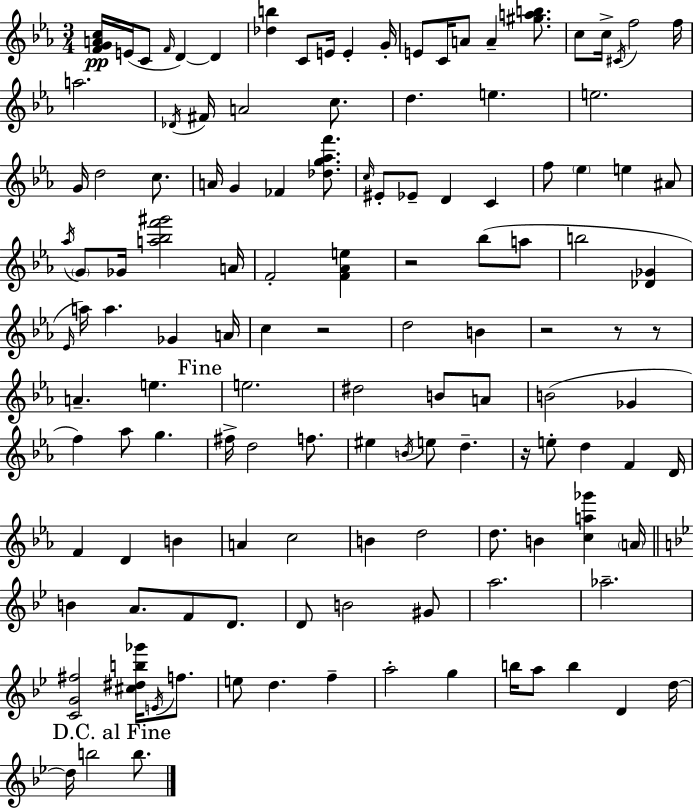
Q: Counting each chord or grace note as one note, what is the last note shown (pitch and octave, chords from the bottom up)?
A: B5